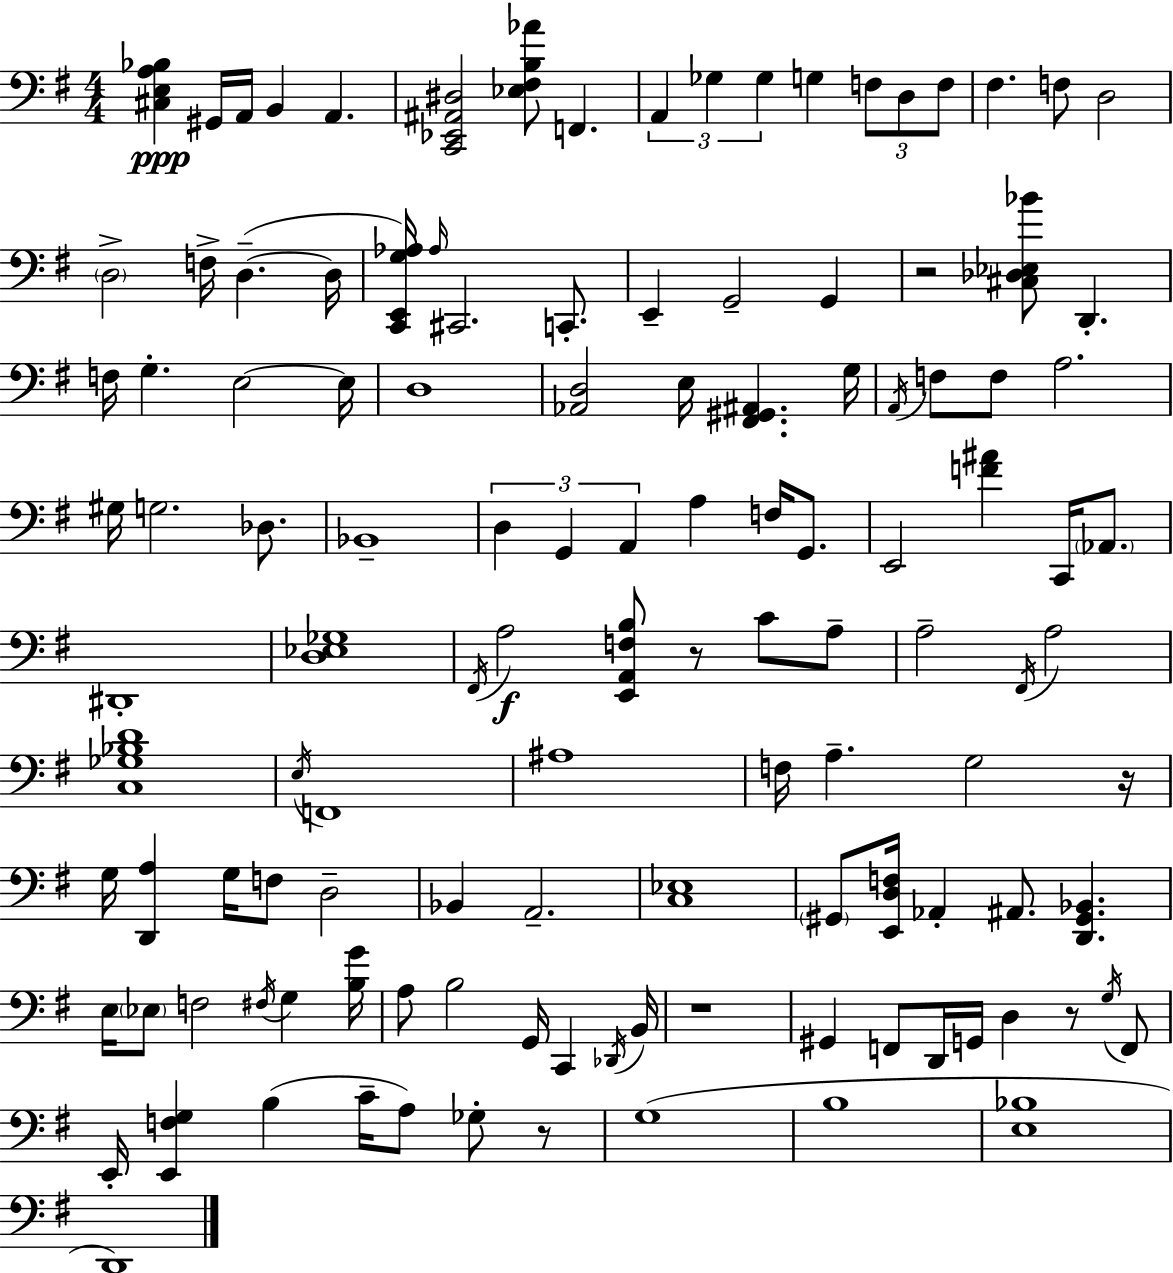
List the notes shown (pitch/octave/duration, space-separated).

[C#3,E3,A3,Bb3]/q G#2/s A2/s B2/q A2/q. [C2,Eb2,A#2,D#3]/h [Eb3,F#3,B3,Ab4]/e F2/q. 3(A2/q Gb3/q Gb3/q) G3/q 3(F3/e D3/e F3/e) F#3/q. F3/e D3/h D3/h F3/s D3/q. D3/s [C2,E2,G3,Ab3]/s {Ab3/s} C#2/h. C2/e. E2/q G2/h G2/q R/h [C#3,Db3,Eb3,Bb4]/e D2/q. F3/s G3/q. E3/h E3/s D3/w [Ab2,D3]/h E3/s [F#2,G#2,A#2]/q. G3/s {A2/s} F3/e F3/e A3/h. G#3/s G3/h. Db3/e. Bb2/w 3(D3/q G2/q A2/q) A3/q F3/s G2/e. E2/h [F4,A#4]/q C2/s Ab2/e. D#2/w [D3,Eb3,Gb3]/w {F#2/s} A3/h [E2,A2,F3,B3]/e R/e C4/e A3/e A3/h {F#2/s} A3/h [C3,Gb3,Bb3,D4]/w {E3/s} F2/w A#3/w F3/s A3/q. G3/h R/s G3/s [D2,A3]/q G3/s F3/e D3/h Bb2/q A2/h. [C3,Eb3]/w G#2/e [E2,D3,F3]/s Ab2/q A#2/e. [D2,G#2,Bb2]/q. E3/s Eb3/e F3/h {F#3/s} G3/q [B3,G4]/s A3/e B3/h G2/s C2/q {Db2/s} B2/s R/w G#2/q F2/e D2/s G2/s D3/q R/e {G3/s} F2/e E2/s [E2,F3,G3]/q B3/q C4/s A3/e Gb3/e R/e G3/w B3/w [E3,Bb3]/w D2/w